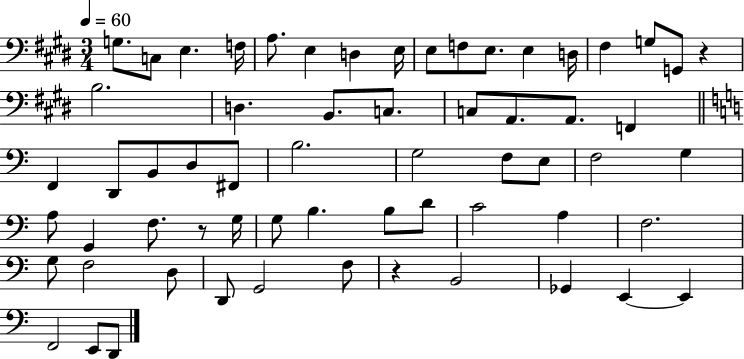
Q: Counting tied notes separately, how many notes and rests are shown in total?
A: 62